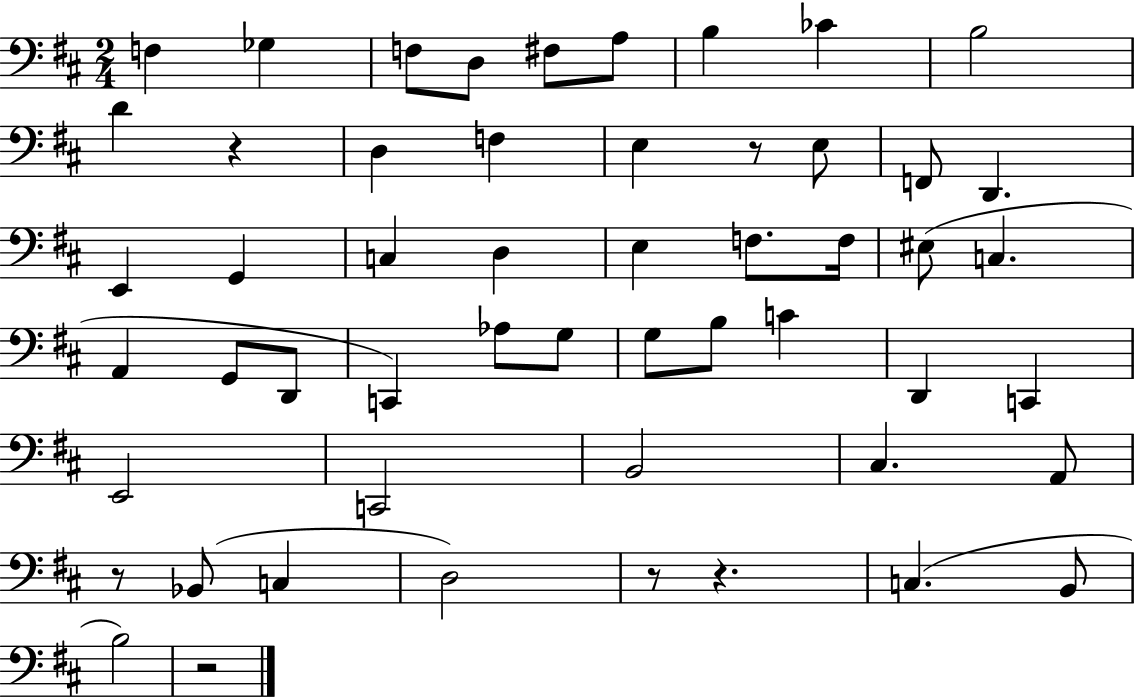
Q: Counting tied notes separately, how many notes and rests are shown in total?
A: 53